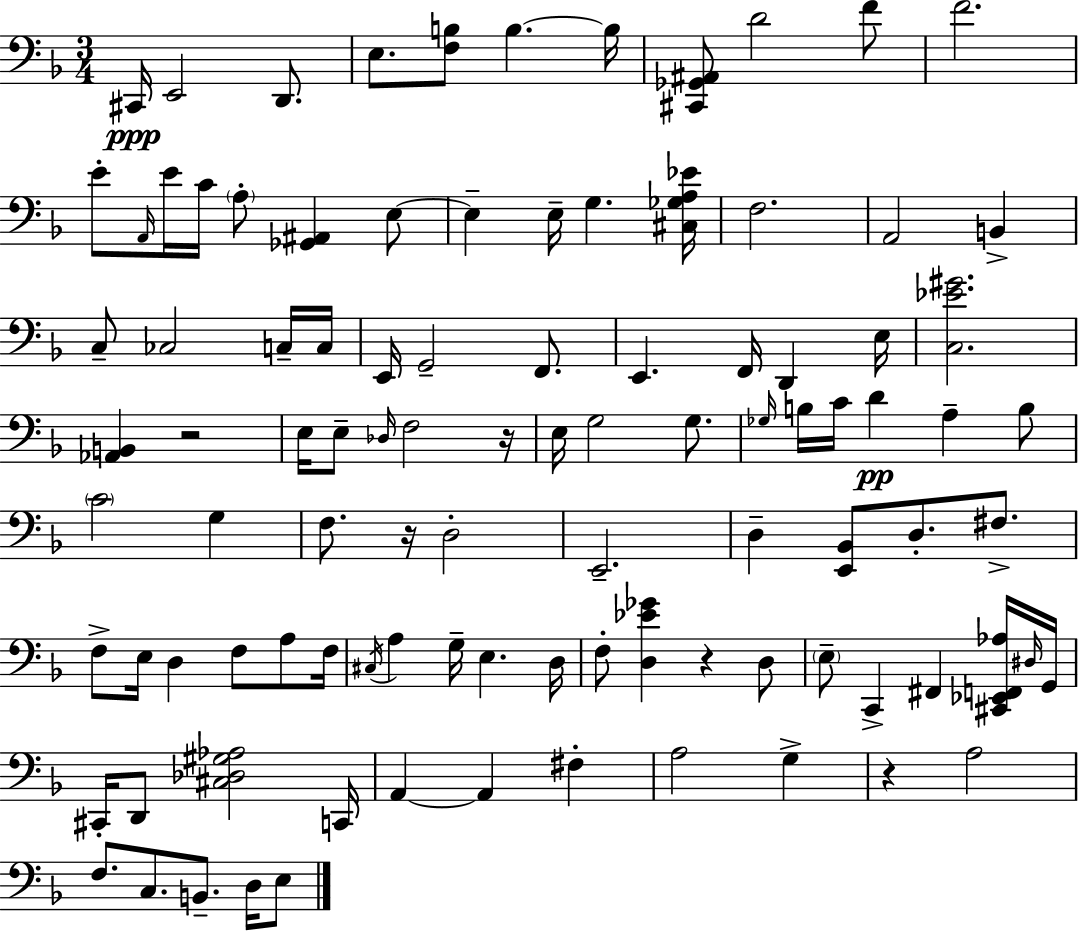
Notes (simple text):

C#2/s E2/h D2/e. E3/e. [F3,B3]/e B3/q. B3/s [C#2,Gb2,A#2]/e D4/h F4/e F4/h. E4/e {A2/s} E4/s C4/s A3/e [Gb2,A#2]/q E3/e E3/q E3/s G3/q. [C#3,Gb3,A3,Eb4]/s F3/h. A2/h B2/q C3/e Cb3/h C3/s C3/s E2/s G2/h F2/e. E2/q. F2/s D2/q E3/s [C3,Eb4,G#4]/h. [Ab2,B2]/q R/h E3/s E3/e {Db3/s} F3/h R/s E3/s G3/h G3/e. {Gb3/s} B3/s C4/s D4/q A3/q B3/e C4/h G3/q F3/e. R/s D3/h E2/h. D3/q [E2,Bb2]/e D3/e. F#3/e. F3/e E3/s D3/q F3/e A3/e F3/s {C#3/s} A3/q G3/s E3/q. D3/s F3/e [D3,Eb4,Gb4]/q R/q D3/e E3/e C2/q F#2/q [C#2,Eb2,F2,Ab3]/s {D#3/s} G2/s C#2/s D2/e [C#3,Db3,G#3,Ab3]/h C2/s A2/q A2/q F#3/q A3/h G3/q R/q A3/h F3/e. C3/e. B2/e. D3/s E3/e